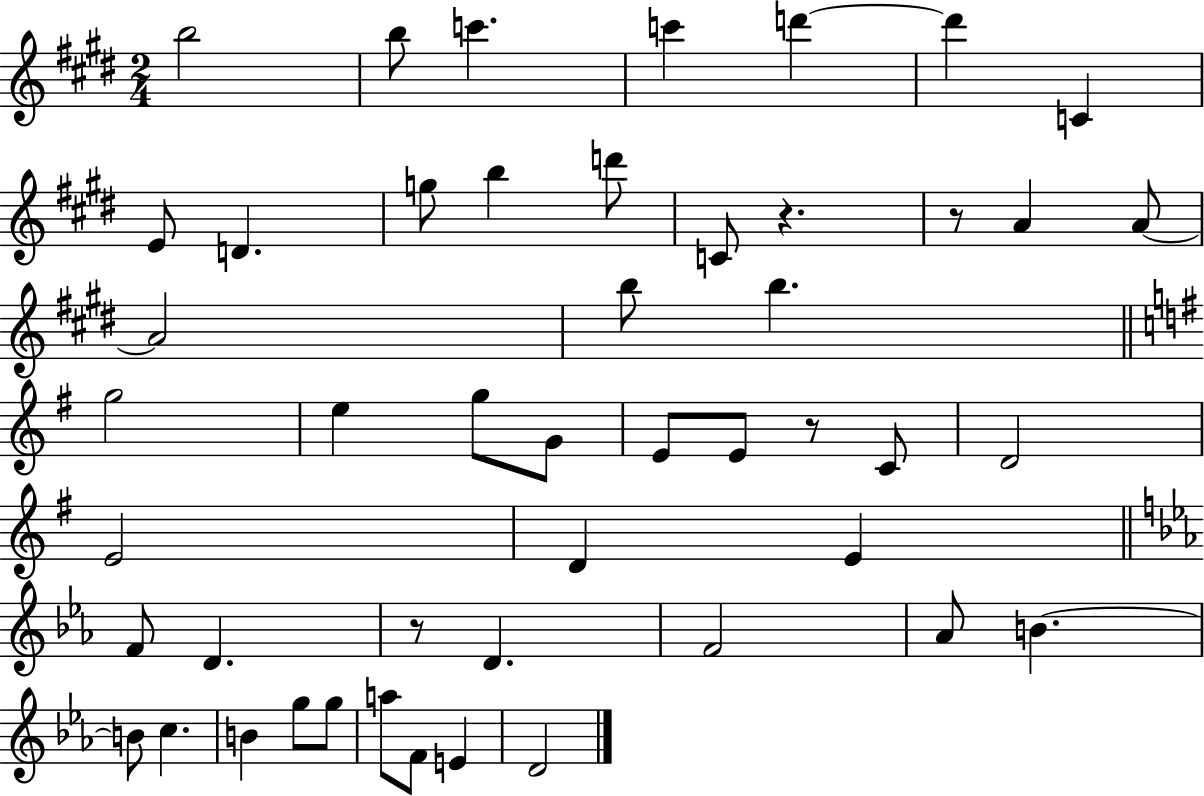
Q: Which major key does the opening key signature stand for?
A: E major